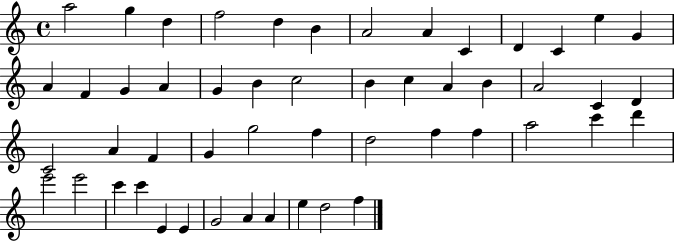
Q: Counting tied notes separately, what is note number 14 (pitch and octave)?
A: A4